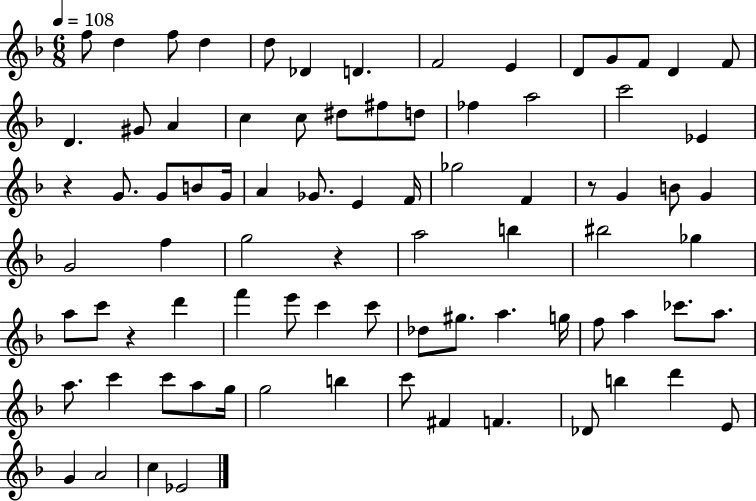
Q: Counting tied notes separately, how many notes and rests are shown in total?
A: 83